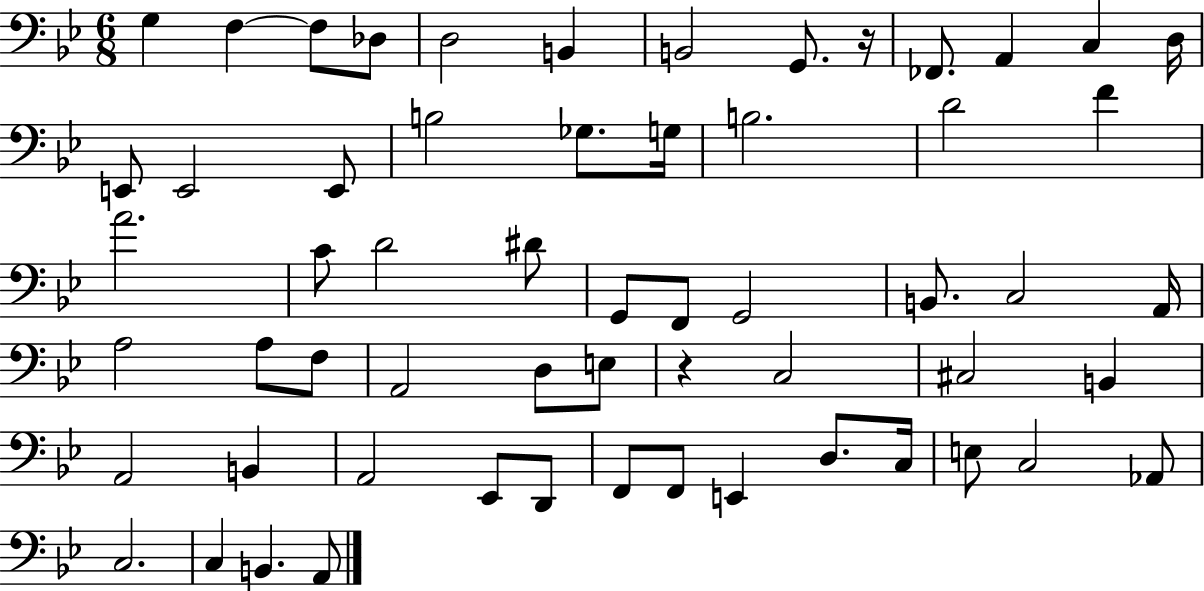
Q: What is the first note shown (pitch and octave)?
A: G3